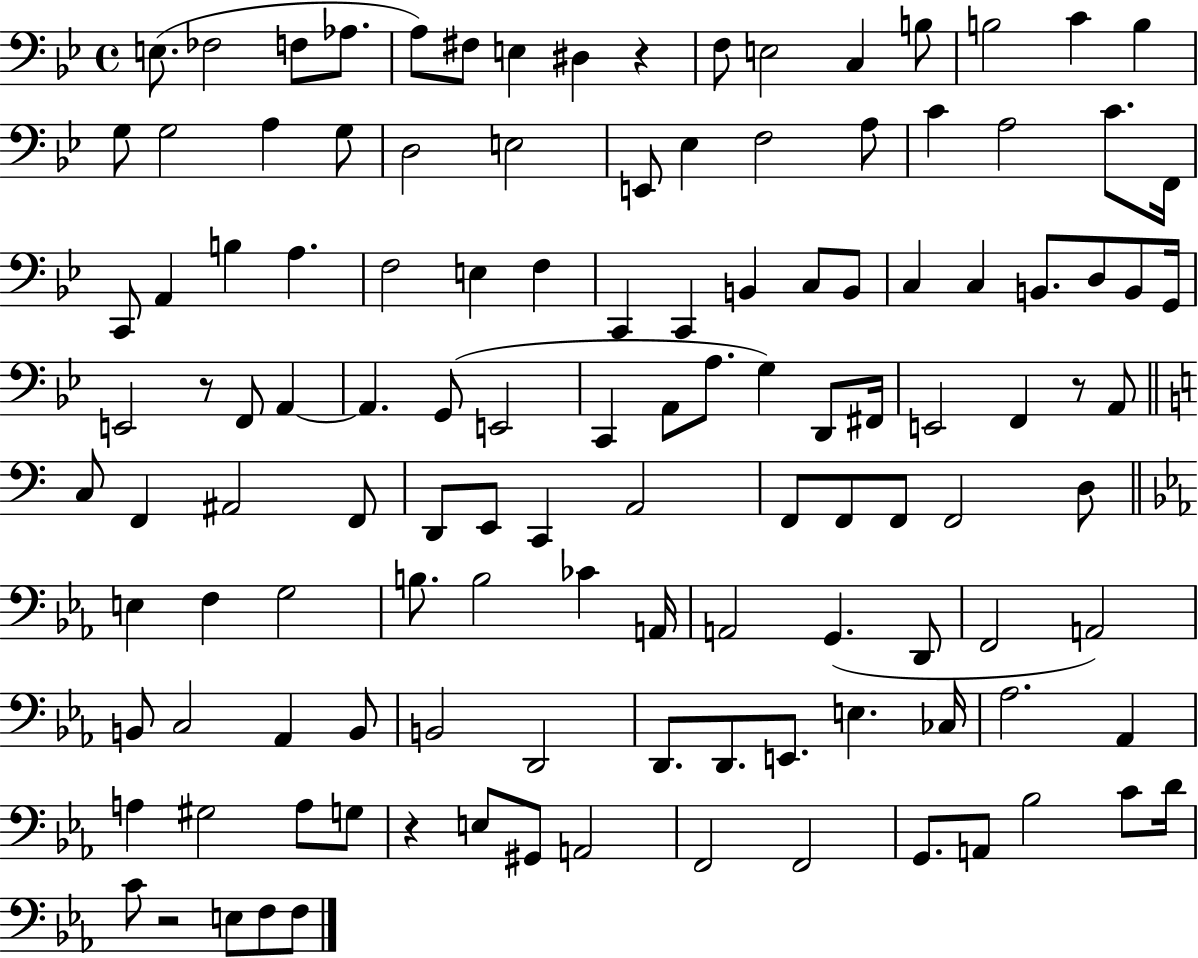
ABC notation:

X:1
T:
M:C
L:1/8
K:Bb clef=bass
(=E,3/2 _F,4 =F, _A,3/2 | A,) ^F, =E,2 ^D,2 z2 | F, =E,4 C,2 =B, | =B,4 C2 =B,2 |
G, G,4 A,2 G, | D,4 =E,4 | =E,, _E,2 F,4 A, | C2 A,4 C3/2 F,,/2 |
C,, A,,2 =B,2 A,3 | F,4 =E,2 F,2 | C,,2 C,,2 =B,,2 C, =B,, | C,2 C,2 =B,,3/2 D, =B,, G,,/2 |
=E,,4 z F,, A,,2- | A,,3 (G,, =E,,4 | C,,2 A,, A,3/2 G,2) D,, ^F,,/2 | =E,,4 F,,2 z A,, ||
K:C clef=bass
C, F,,2 ^A,,4 F,, | D,, E,, C,,2 A,,4 | F,, F,, F,, F,,4 D, ||
K:Eb clef=bass
=E,2 F,2 G,4 | =B,3/2 =B,4 _C2 =A,,/2 | =A,,4 (G,,3 D,, | F,,4 =A,,4) |
=B,, C,4 A,,2 =B,, | =B,,4 D,,4 | D,,3/2 D,,3/2 =E,,3/2 =E,3 _C,/2 | A,6 A,,2 |
=A,2 ^G,4 =A, =G, | z2 =E, ^G,, =A,,4 | F,,4 F,,4 | G,,3/2 =A,, B,4 C D/2 |
C z4 =E, F, F, |]